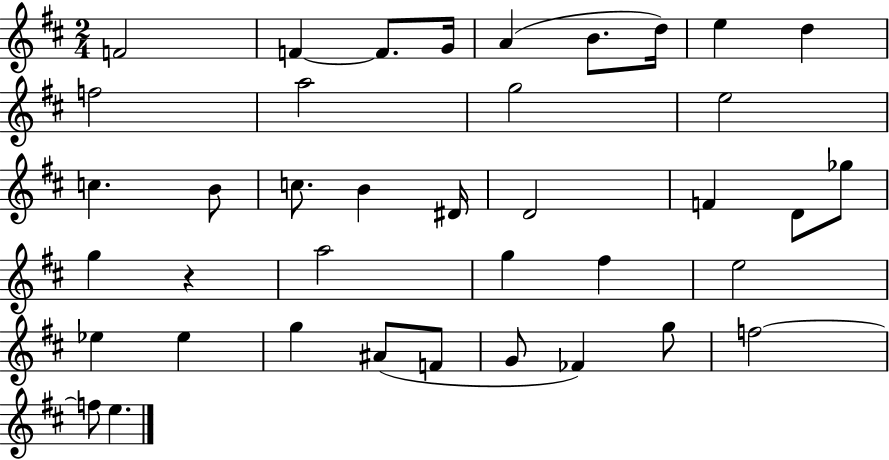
F4/h F4/q F4/e. G4/s A4/q B4/e. D5/s E5/q D5/q F5/h A5/h G5/h E5/h C5/q. B4/e C5/e. B4/q D#4/s D4/h F4/q D4/e Gb5/e G5/q R/q A5/h G5/q F#5/q E5/h Eb5/q Eb5/q G5/q A#4/e F4/e G4/e Fb4/q G5/e F5/h F5/e E5/q.